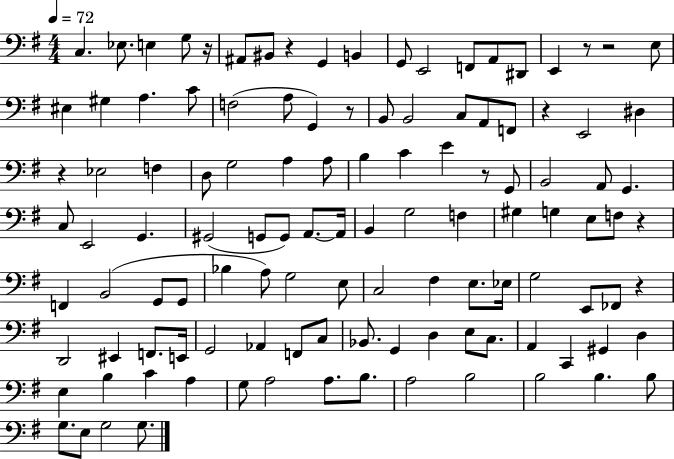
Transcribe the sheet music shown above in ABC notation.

X:1
T:
M:4/4
L:1/8
Q:1/4=72
K:G clef=bass
C,3 _E,3/2 =E,2 G, z/2 | ^A,, ^B,, z2 G,,2 =B,,2 | G,, E,,4 =F,, A,, ^D,, | E,,2 z z4 E, |
^E,2 ^G,2 A,3 C | (=F,4 A, G,,2) z | B,, B,,4 C, A,, =F,, | z2 E,,4 ^D,2 |
z2 _E,4 =F,2 | D, G,4 A,2 A, | B,2 C2 E2 z G,, | B,,4 A,, G,,3 |
C, E,,4 G,,3 | (^G,,4 =G,, =G,,) A,,3/2- A,,/2 | B,,2 G,4 =F,2 | ^G,2 =G,2 E, =F, z2 |
=F,,2 (B,,4 G,, G,, | _B,2 A,) G,4 E, | C,4 F,2 E,3/2 _E,/2 | G,4 E,, _F,, z2 |
D,,4 ^E,,2 =F,,3/2 =E,,/2 | G,,4 _A,,2 =F,, C, | _B,,3/2 G,,2 D,2 E, C,3/2 | A,,2 C,,2 ^G,,2 D,2 |
E,2 B,2 C2 A,2 | G, A,4 A,3/2 B,3/2 | A,4 B,4 | B,4 B,3 B, |
G,3/2 E, G,4 G,3/2 |]